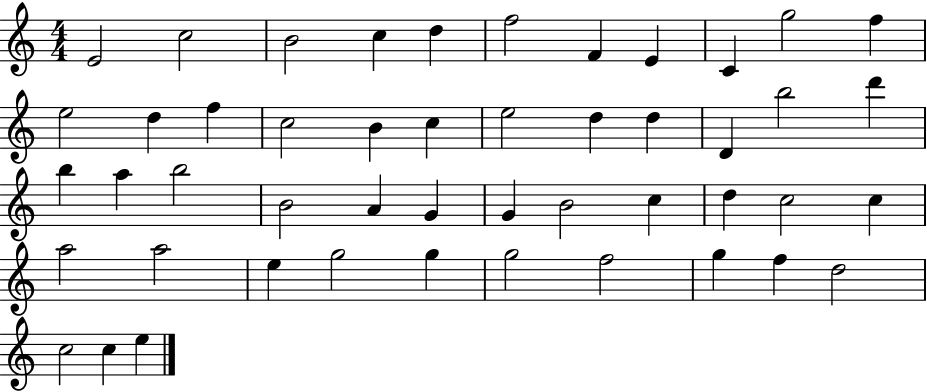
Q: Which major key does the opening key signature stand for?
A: C major